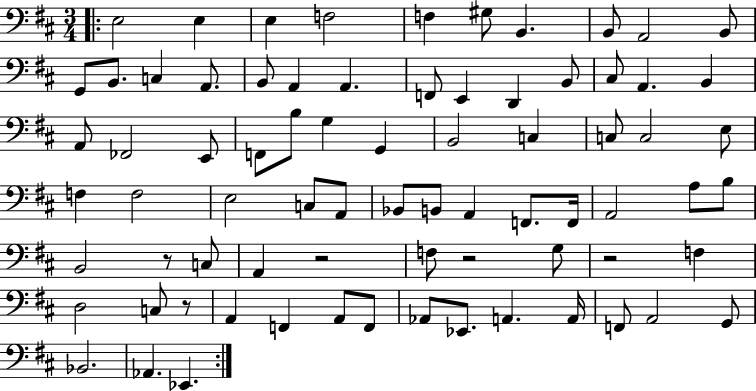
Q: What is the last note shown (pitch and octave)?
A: Eb2